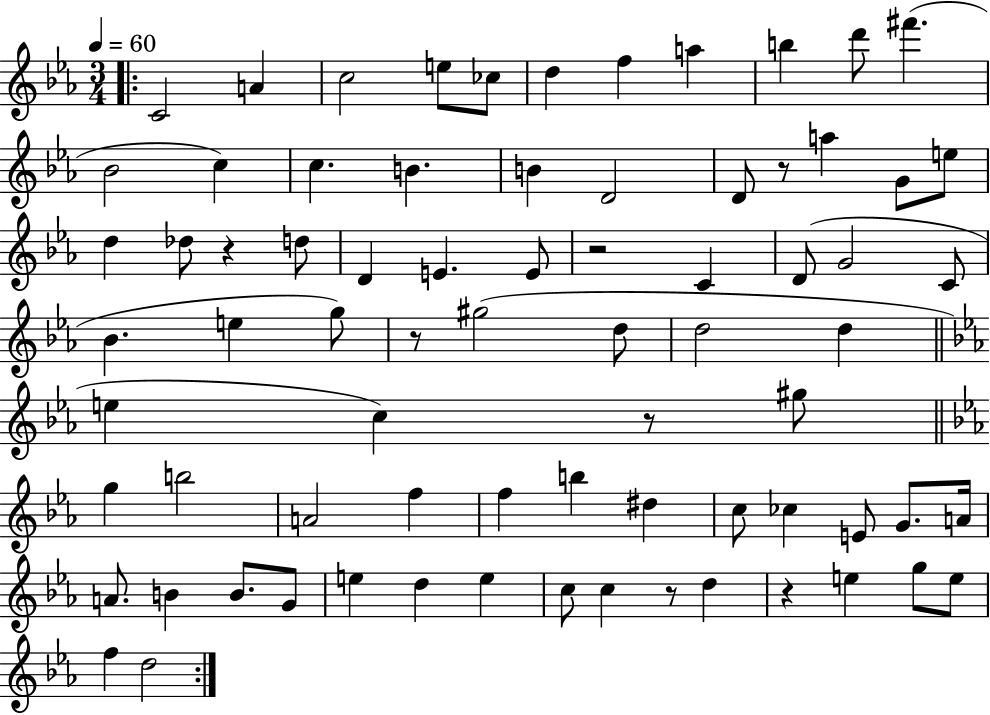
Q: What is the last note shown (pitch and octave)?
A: D5